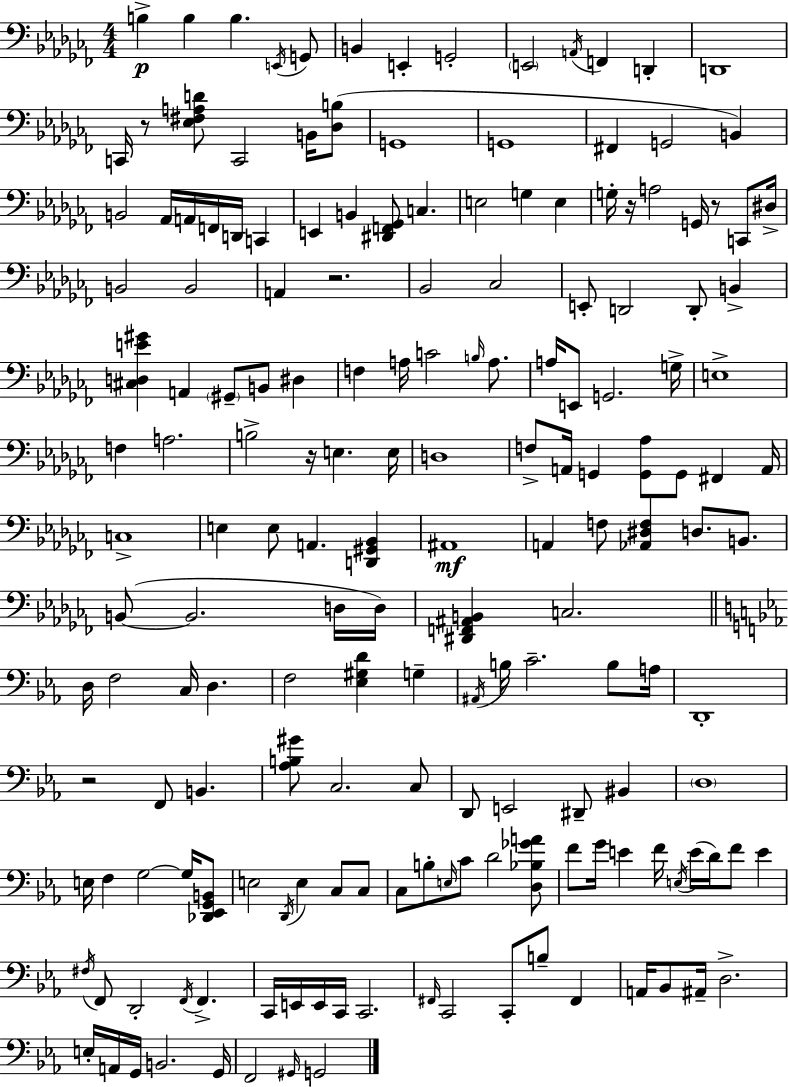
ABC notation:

X:1
T:
M:4/4
L:1/8
K:Abm clef=bass
!p!!accent!=B,2 =B,2 =B,3 {/=E,,/2} =G,, | =B,,2 .=E,,2 .=G,,4 | =E,,4 {/=A,,/2} =F,,2 .=D,,2 | =D,,8 |
=C,,/2 z [E,^F,=A,=D] =C,,4 =B,,/2 ([_D,=B,] | =G,,8 | =G,,8 | ^F,,2 =G,,4 =B,,2) |
=B,,4 A,,/2 =A,,/2 =F,,/2 =D,,/2 =C,,2 | =E,,2 =B,,2 [^D,,=F,,G,,] =C,3 | =E,4 =G,2 =E,2 | .=G,/2 z/2 =A,4 =G,,/2 z =C,, !accent!^D,/2 |
=B,,4 =B,,4 | =A,,2 z6 | B,,4 C,4 | .=E,, =D,,4 .=D,, !accent!=B,,2 |
[^C,=D,=E^G]2 =A,,2 !tenuto!^G,, =B,, ^D,2 | =F,2 =A,/2 =C4 {=B,/2} =A,3/2 | =A,/2 =E,, =G,,6 !accent!=G,/2 | !accent!=E,8 |
=F,2 =A,6 | !accent!=B,4 z/2 =E,3 =E,/2 | =D,8 | !accent!=F, =A,,/2 =G,,2 [=G,,_A,] =G,, ^F,,2 =A,,/2 |
!accent!=C,8 | =E,2 =E, =A,,3 [=D,,^G,,B,,]2 | !mf!^A,,8 | =A,,2 =F, [_A,,^D,=F,]2 =D,3/2 =B,,3/2 |
(=B,,- =B,,6 =D,/2 =D,/2) | [^D,,=F,,^A,,=B,,]2 =C,6 ||
K:Eb clef=bass
D,/2 F,4 C,/2 D,3 | F,4 [E,^G,D]2 !tenuto!=G,2 | {/^A,,/2} =B,/2 !tenuto!C6 =B, =A,/2 | .D,,8 |
z4 F,, =B,,3 | [A,=B,^G] C,6 C, | D,, =E,,4 !tenuto!^D,, ^B,,2 | D,8 |
=E,/2 F,2 G,4- G,/2 [_D,,_E,,G,,=B,,] | =E,4 {/D,,/2} =E,2 C, C, | C, .=B, {=E,/2} C D4 [D,_B,_G=A] | F G/2 =E2 F/2 {/=E,/2} (=E/2 D/2) F =E2 |
{/^F,/2} =F,, .D,,4 {/=F,,/2} !accent!=F,,3 | C,,/2 =E,,/2 =E,,/2 C,,/2 C,,6 | {^F,,/2} C,,4 .C,, !tenuto!=B, ^F,,2 | =A,,/2 B,, !tenuto!^A,,/2 !accent!D,6 |
.=E,/2 =A,,/2 G,,/2 =B,,6 G,,/2 | F,,4 {^G,,/2} =G,,4 |]